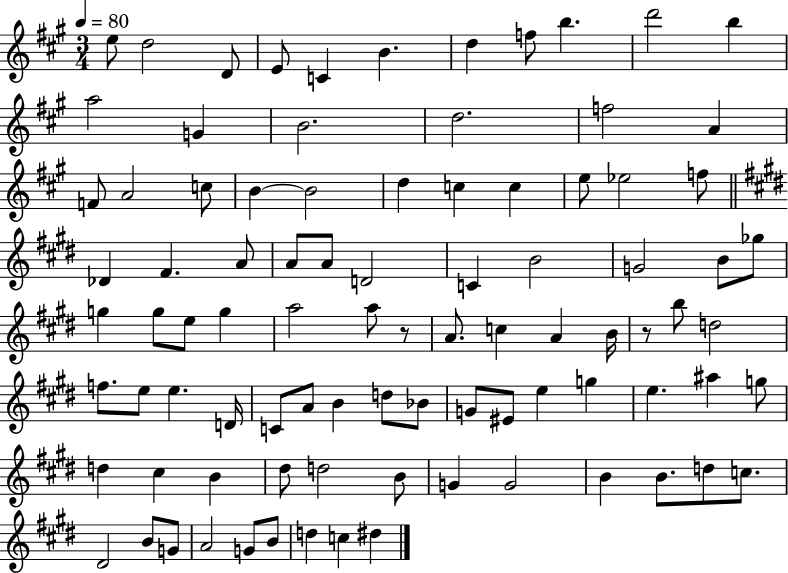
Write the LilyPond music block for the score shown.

{
  \clef treble
  \numericTimeSignature
  \time 3/4
  \key a \major
  \tempo 4 = 80
  e''8 d''2 d'8 | e'8 c'4 b'4. | d''4 f''8 b''4. | d'''2 b''4 | \break a''2 g'4 | b'2. | d''2. | f''2 a'4 | \break f'8 a'2 c''8 | b'4~ b'2 | d''4 c''4 c''4 | e''8 ees''2 f''8 | \break \bar "||" \break \key e \major des'4 fis'4. a'8 | a'8 a'8 d'2 | c'4 b'2 | g'2 b'8 ges''8 | \break g''4 g''8 e''8 g''4 | a''2 a''8 r8 | a'8. c''4 a'4 b'16 | r8 b''8 d''2 | \break f''8. e''8 e''4. d'16 | c'8 a'8 b'4 d''8 bes'8 | g'8 eis'8 e''4 g''4 | e''4. ais''4 g''8 | \break d''4 cis''4 b'4 | dis''8 d''2 b'8 | g'4 g'2 | b'4 b'8. d''8 c''8. | \break dis'2 b'8 g'8 | a'2 g'8 b'8 | d''4 c''4 dis''4 | \bar "|."
}